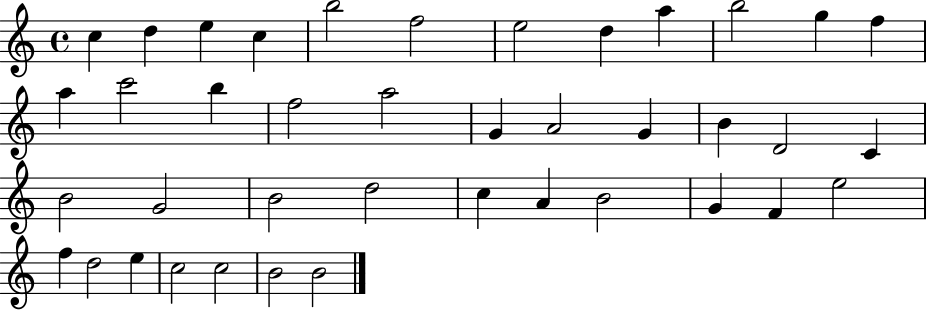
{
  \clef treble
  \time 4/4
  \defaultTimeSignature
  \key c \major
  c''4 d''4 e''4 c''4 | b''2 f''2 | e''2 d''4 a''4 | b''2 g''4 f''4 | \break a''4 c'''2 b''4 | f''2 a''2 | g'4 a'2 g'4 | b'4 d'2 c'4 | \break b'2 g'2 | b'2 d''2 | c''4 a'4 b'2 | g'4 f'4 e''2 | \break f''4 d''2 e''4 | c''2 c''2 | b'2 b'2 | \bar "|."
}